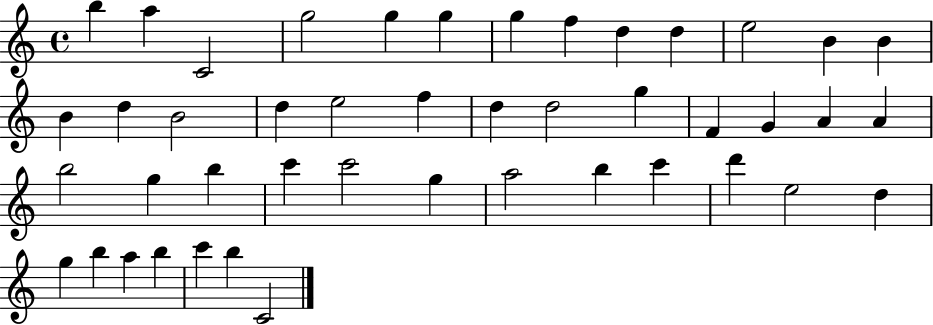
{
  \clef treble
  \time 4/4
  \defaultTimeSignature
  \key c \major
  b''4 a''4 c'2 | g''2 g''4 g''4 | g''4 f''4 d''4 d''4 | e''2 b'4 b'4 | \break b'4 d''4 b'2 | d''4 e''2 f''4 | d''4 d''2 g''4 | f'4 g'4 a'4 a'4 | \break b''2 g''4 b''4 | c'''4 c'''2 g''4 | a''2 b''4 c'''4 | d'''4 e''2 d''4 | \break g''4 b''4 a''4 b''4 | c'''4 b''4 c'2 | \bar "|."
}